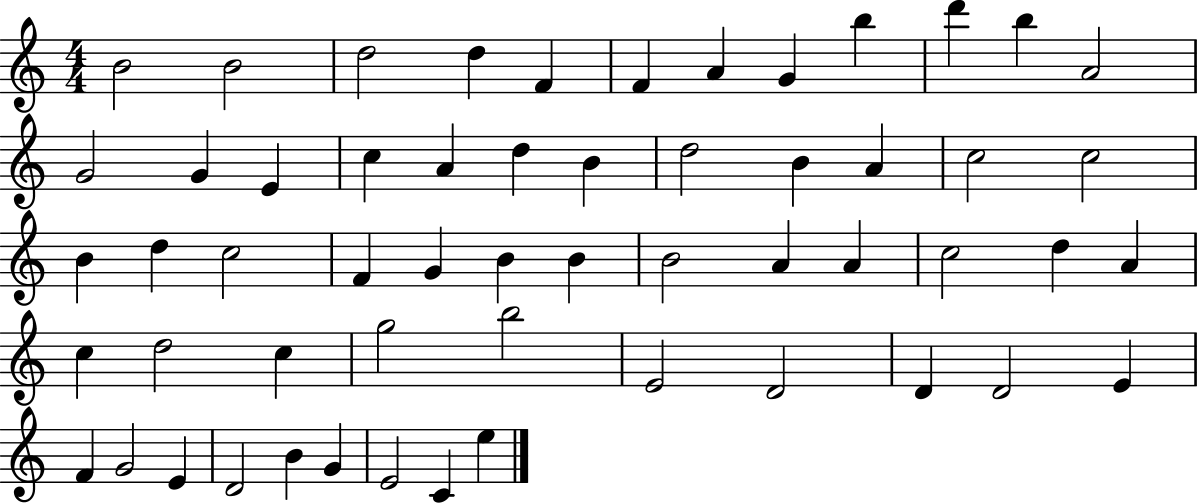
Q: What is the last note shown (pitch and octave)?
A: E5